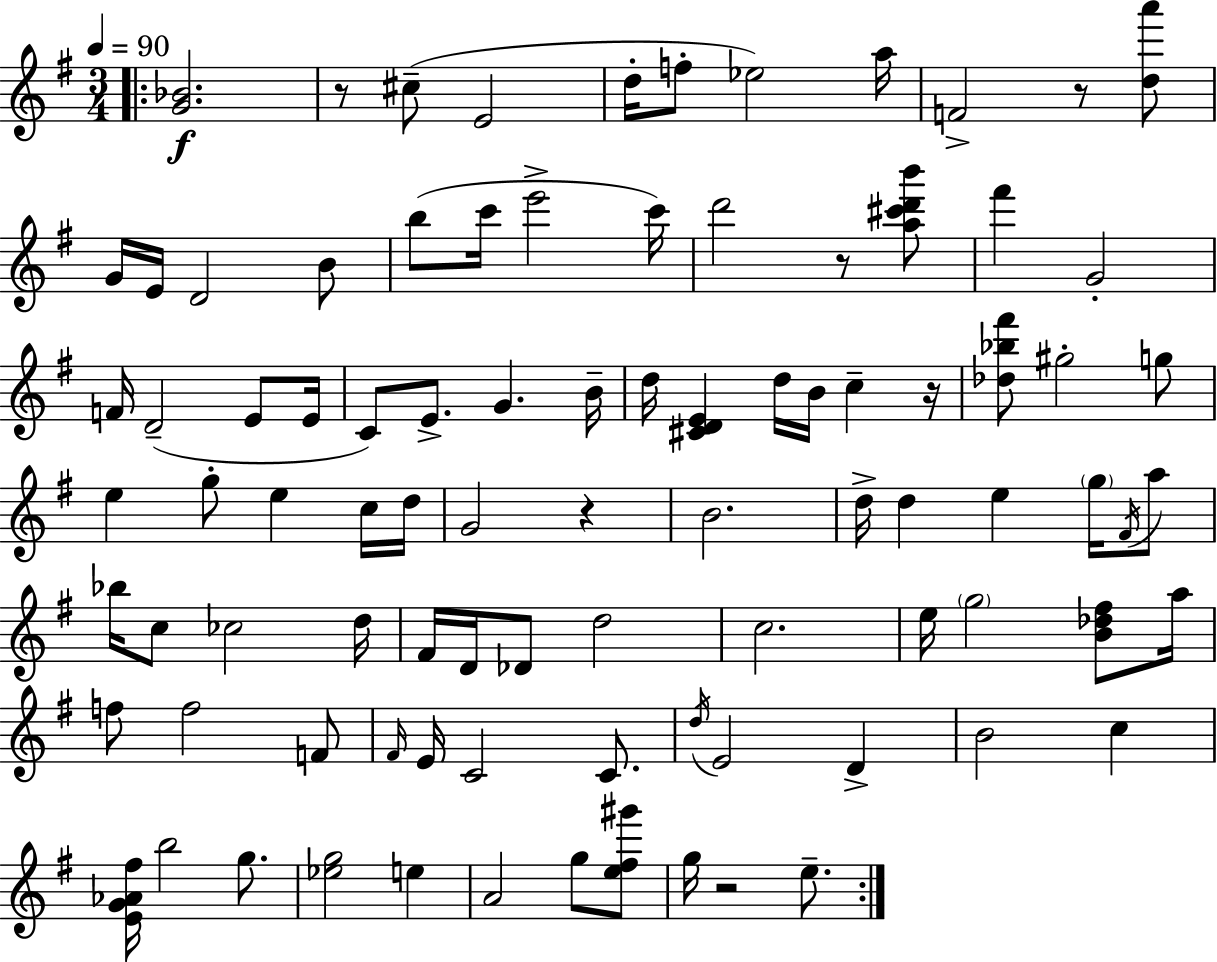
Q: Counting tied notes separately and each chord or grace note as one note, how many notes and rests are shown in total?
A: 91